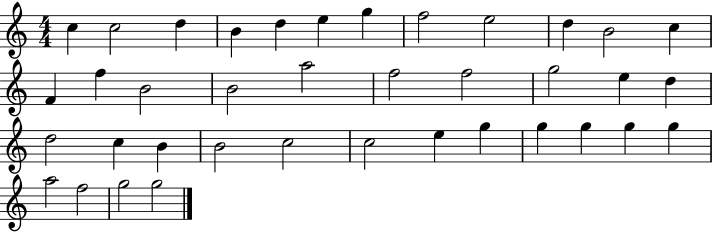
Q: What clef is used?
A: treble